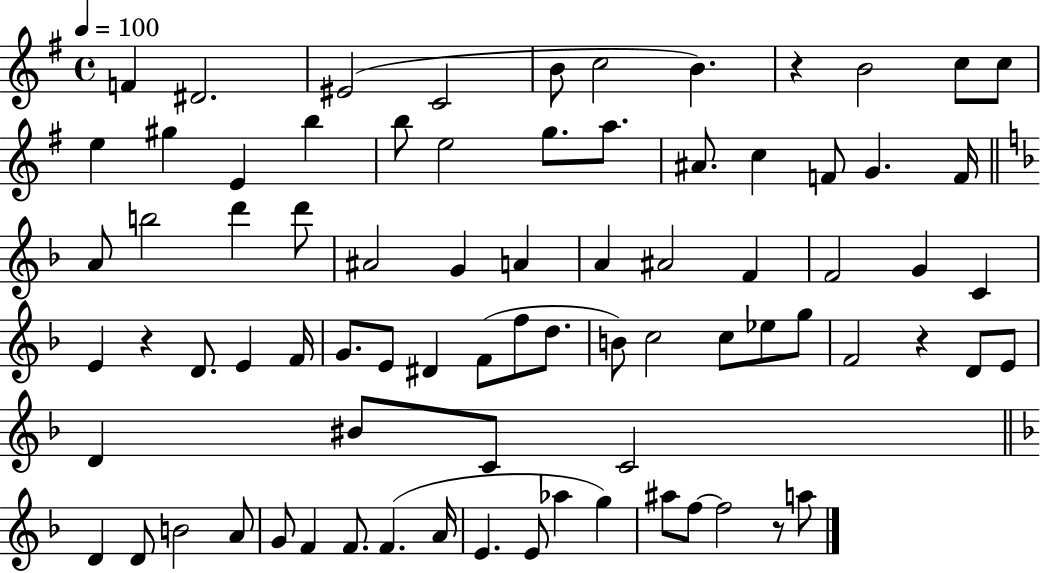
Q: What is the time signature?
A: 4/4